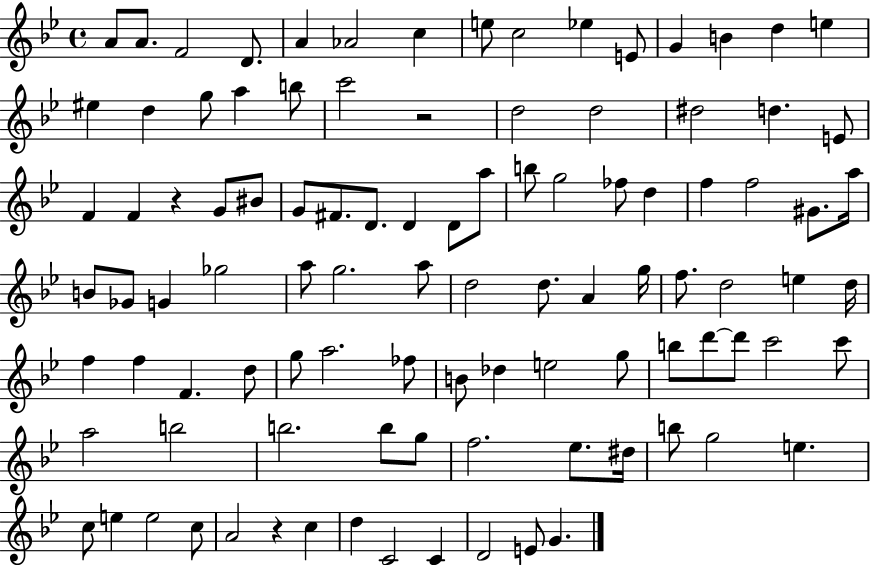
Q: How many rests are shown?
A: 3